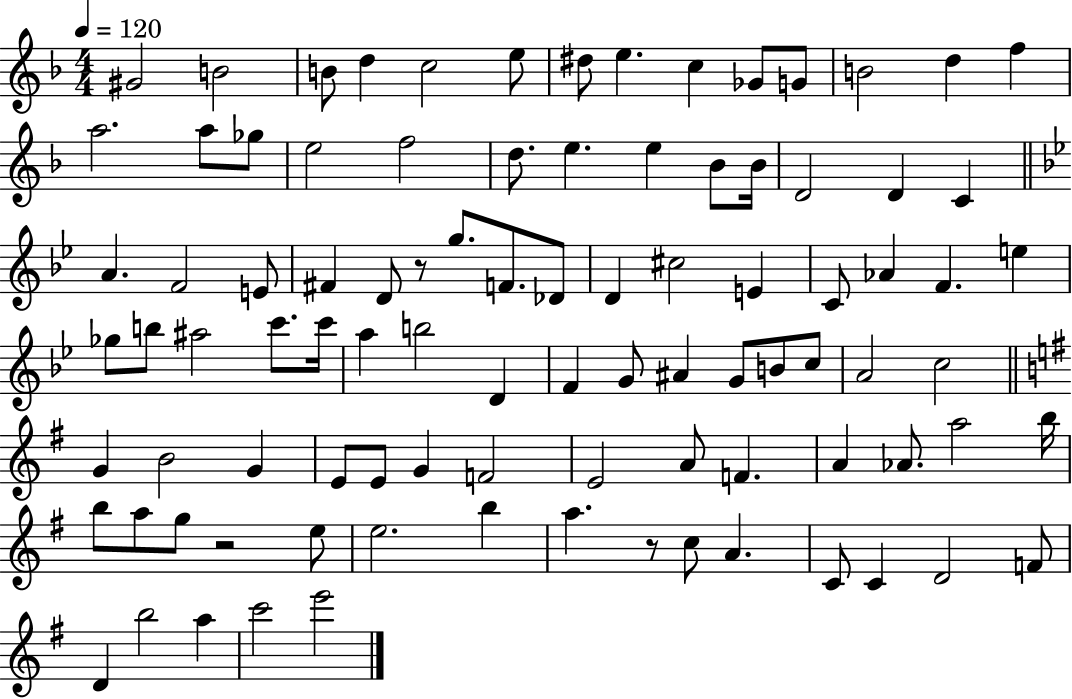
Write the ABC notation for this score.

X:1
T:
M:4/4
L:1/8
Q:1/4=120
K:F
^G4 =B4 | =B d2 c4 e | ^d e3 c2 _G =G | =B4 d2 f2 |
a6 a _g | e4 f4 | d3/2 e3 e2 B B/2 | D4 D2 C2 ||
K:Bb
A3 F4 =E | ^F2 D z g3/2 =F3/2 _D | D2 ^c4 =E2 | C _A2 F3 =e2 |
_g =b ^a4 c'3/2 c'/2 | a2 =b4 D2 | F2 G ^A2 G =B c | A4 c4 ||
K:Em
G2 B4 G2 | E E G2 =F4 | E4 A =F3 | A2 _A3/2 =a4 b/2 |
b a g z4 e | e6 b2 | a3 z c A3 | C C2 D4 =F |
D2 b4 a2 | c'4 e'4 |]